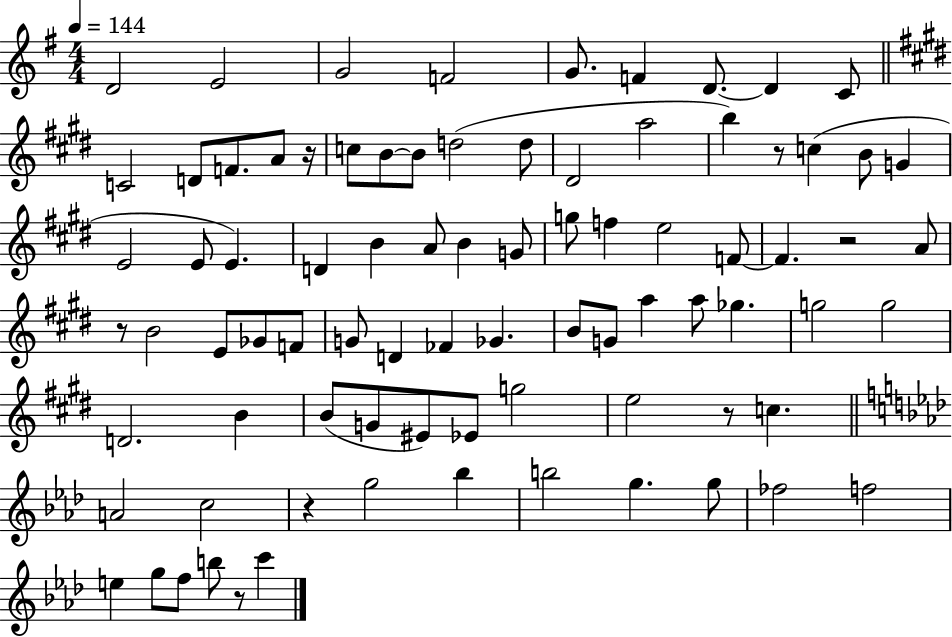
D4/h E4/h G4/h F4/h G4/e. F4/q D4/e. D4/q C4/e C4/h D4/e F4/e. A4/e R/s C5/e B4/e B4/e D5/h D5/e D#4/h A5/h B5/q R/e C5/q B4/e G4/q E4/h E4/e E4/q. D4/q B4/q A4/e B4/q G4/e G5/e F5/q E5/h F4/e F4/q. R/h A4/e R/e B4/h E4/e Gb4/e F4/e G4/e D4/q Fb4/q Gb4/q. B4/e G4/e A5/q A5/e Gb5/q. G5/h G5/h D4/h. B4/q B4/e G4/e E#4/e Eb4/e G5/h E5/h R/e C5/q. A4/h C5/h R/q G5/h Bb5/q B5/h G5/q. G5/e Fb5/h F5/h E5/q G5/e F5/e B5/e R/e C6/q